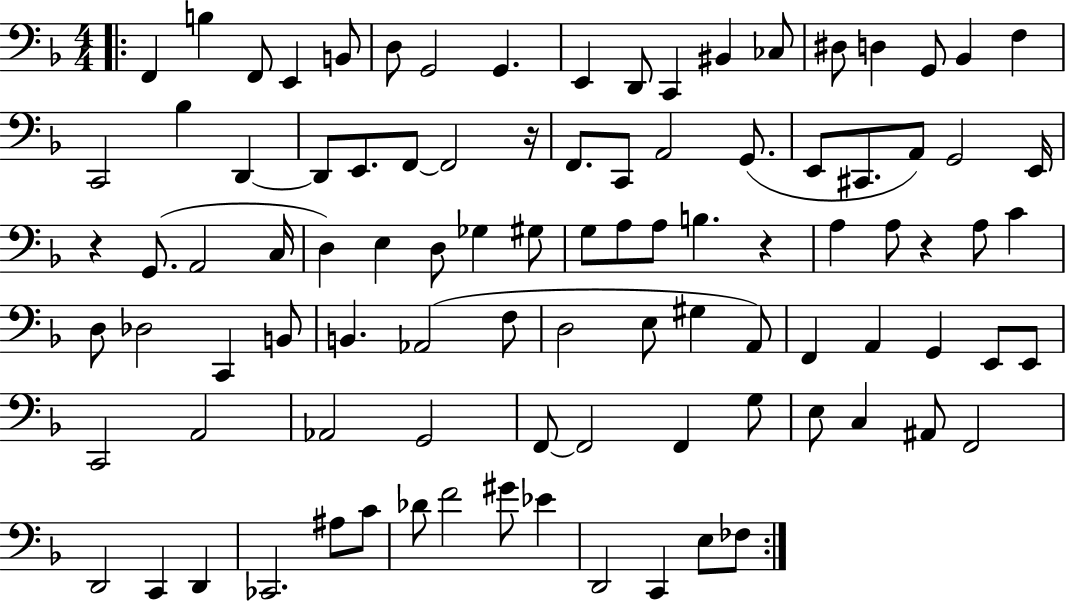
X:1
T:
M:4/4
L:1/8
K:F clef=bass
|: F,,2 =B,2 F,, E,,2 =B,, | D, G,,4 G,,3 | E,,2 D,, C,,2 ^B,,2 _C, | ^D, =D,2 G,, B,,2 F,2 |
C,,4 B,2 D,,2- | D,, E,,3/2 F,,- F,,4 z/2 | F,,3/2 C,, A,,4 (G,,3/2 | E,, ^C,,3/2 A,,) G,,4 E,,/2 |
z2 (G,,3/2 A,,4 C,/2 | D,2) E,2 D, _G,2 ^G, | G, A, A, =B,3 z2 | A,2 A, z2 A, C2 |
D, _D,4 C,,2 =B,, | =B,,3 (_A,,4 F, | D,4 E, ^G,2 A,,) | F,,2 A,,2 G,,2 E,, E,, |
C,,4 A,,4 | _A,,4 G,,4 | F,,- F,,4 F,,2 G, | E, C,2 ^A,, F,,4 |
D,,4 C,,2 D,,2 | _C,,6 ^A, =C | _D F4 ^G _E2 | D,,4 C,,2 E, _F, :|